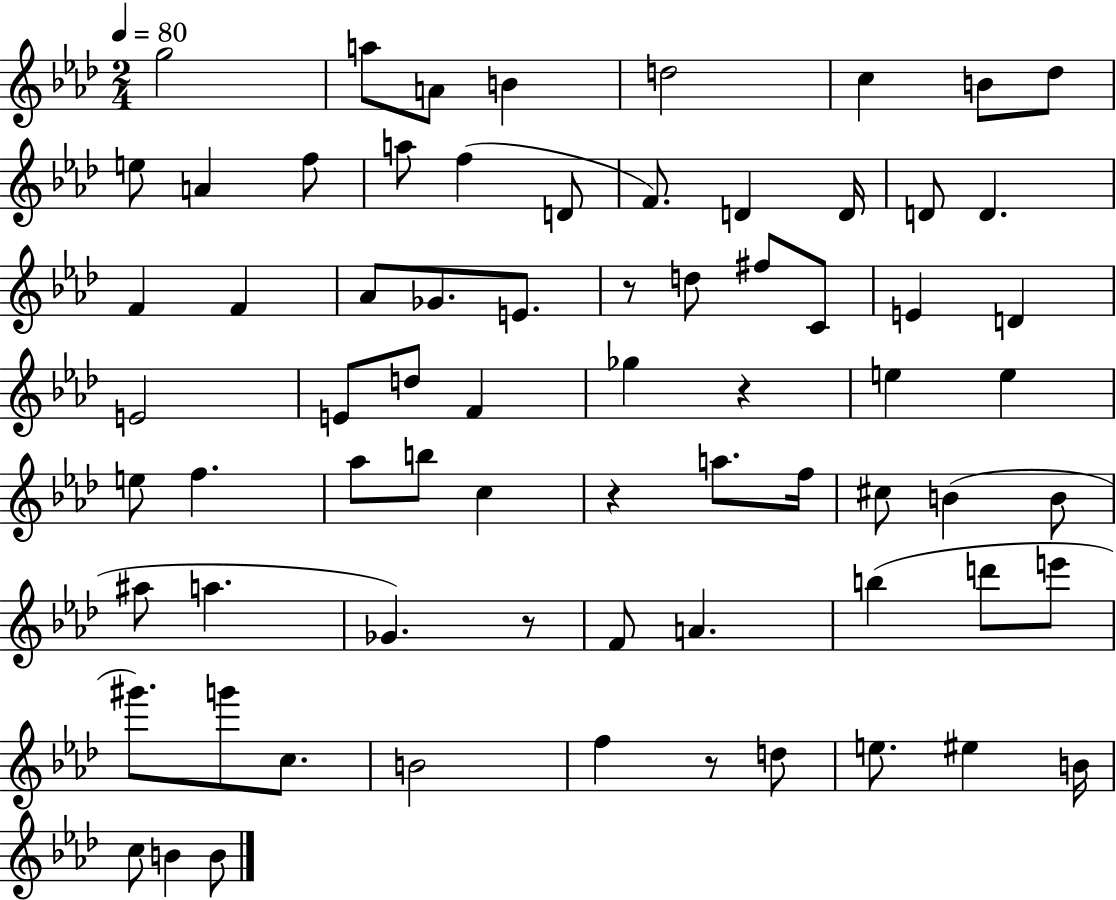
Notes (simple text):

G5/h A5/e A4/e B4/q D5/h C5/q B4/e Db5/e E5/e A4/q F5/e A5/e F5/q D4/e F4/e. D4/q D4/s D4/e D4/q. F4/q F4/q Ab4/e Gb4/e. E4/e. R/e D5/e F#5/e C4/e E4/q D4/q E4/h E4/e D5/e F4/q Gb5/q R/q E5/q E5/q E5/e F5/q. Ab5/e B5/e C5/q R/q A5/e. F5/s C#5/e B4/q B4/e A#5/e A5/q. Gb4/q. R/e F4/e A4/q. B5/q D6/e E6/e G#6/e. G6/e C5/e. B4/h F5/q R/e D5/e E5/e. E#5/q B4/s C5/e B4/q B4/e